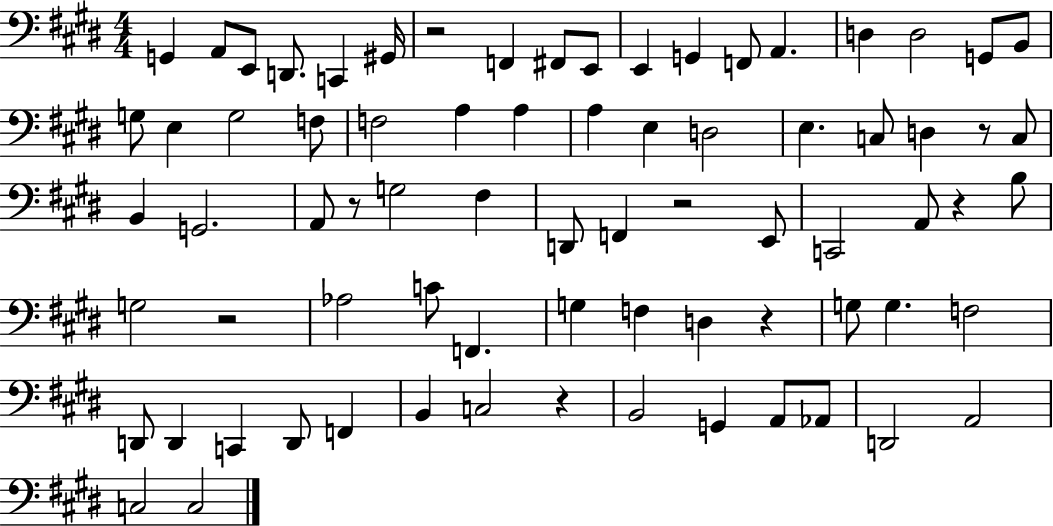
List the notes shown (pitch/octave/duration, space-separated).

G2/q A2/e E2/e D2/e. C2/q G#2/s R/h F2/q F#2/e E2/e E2/q G2/q F2/e A2/q. D3/q D3/h G2/e B2/e G3/e E3/q G3/h F3/e F3/h A3/q A3/q A3/q E3/q D3/h E3/q. C3/e D3/q R/e C3/e B2/q G2/h. A2/e R/e G3/h F#3/q D2/e F2/q R/h E2/e C2/h A2/e R/q B3/e G3/h R/h Ab3/h C4/e F2/q. G3/q F3/q D3/q R/q G3/e G3/q. F3/h D2/e D2/q C2/q D2/e F2/q B2/q C3/h R/q B2/h G2/q A2/e Ab2/e D2/h A2/h C3/h C3/h